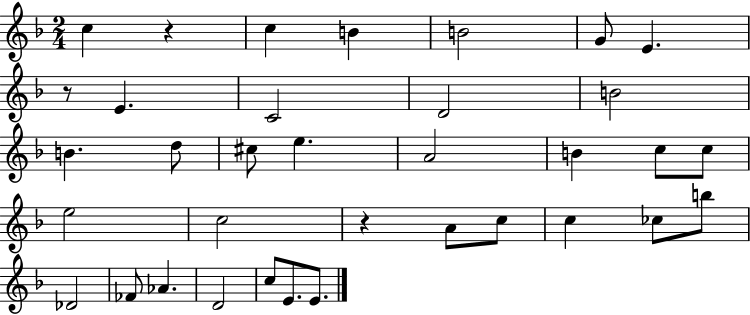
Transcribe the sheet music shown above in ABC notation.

X:1
T:
M:2/4
L:1/8
K:F
c2 z2 | c2 =B2 | =B4 | G E3 |
z E3 | C4 | D4 | =B4 |
=B3 d | ^c e3 | A4 | =B2 c c |
e4 | c4 | z2 A c | c2 _c =b |
_D4 | _F _A3 | D4 | c E3/2 E3/2 |]